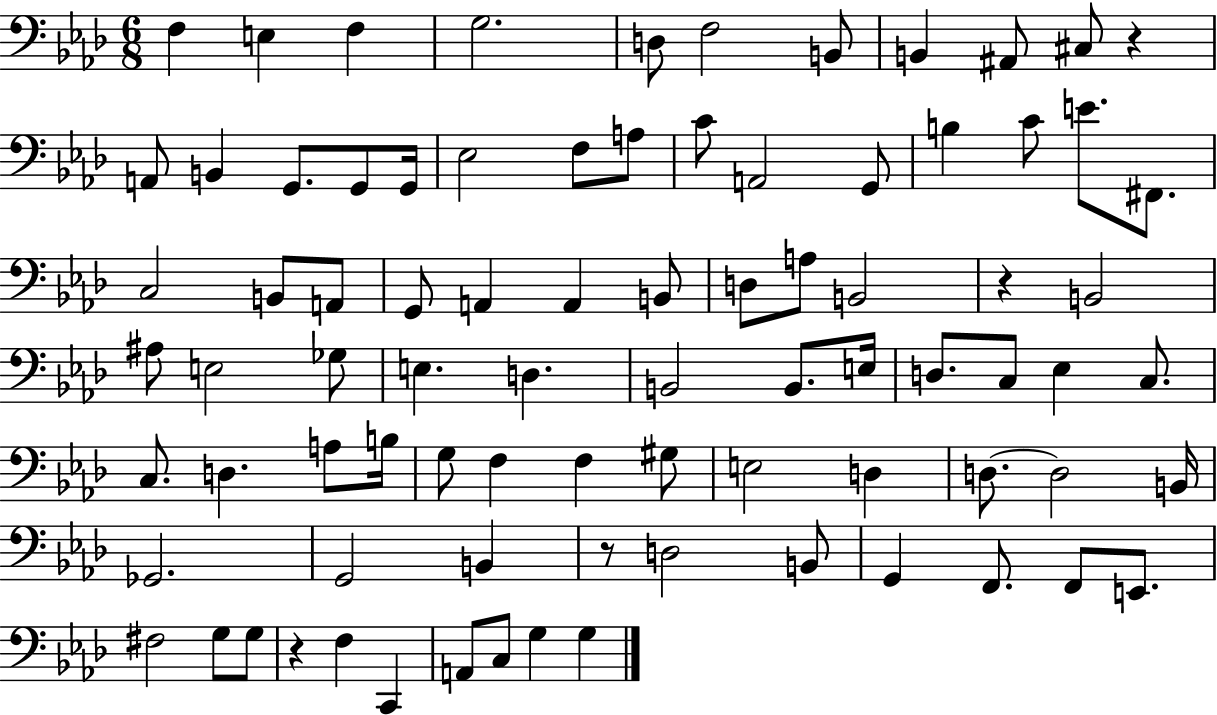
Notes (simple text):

F3/q E3/q F3/q G3/h. D3/e F3/h B2/e B2/q A#2/e C#3/e R/q A2/e B2/q G2/e. G2/e G2/s Eb3/h F3/e A3/e C4/e A2/h G2/e B3/q C4/e E4/e. F#2/e. C3/h B2/e A2/e G2/e A2/q A2/q B2/e D3/e A3/e B2/h R/q B2/h A#3/e E3/h Gb3/e E3/q. D3/q. B2/h B2/e. E3/s D3/e. C3/e Eb3/q C3/e. C3/e. D3/q. A3/e B3/s G3/e F3/q F3/q G#3/e E3/h D3/q D3/e. D3/h B2/s Gb2/h. G2/h B2/q R/e D3/h B2/e G2/q F2/e. F2/e E2/e. F#3/h G3/e G3/e R/q F3/q C2/q A2/e C3/e G3/q G3/q